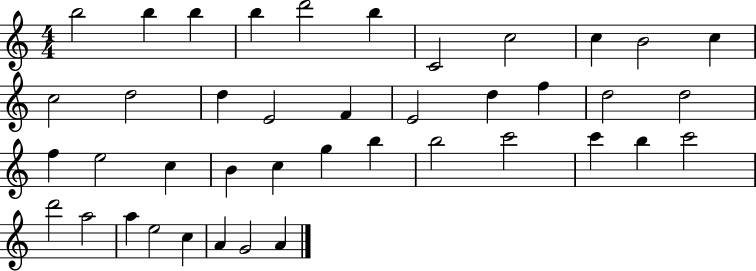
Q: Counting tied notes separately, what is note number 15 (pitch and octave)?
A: E4